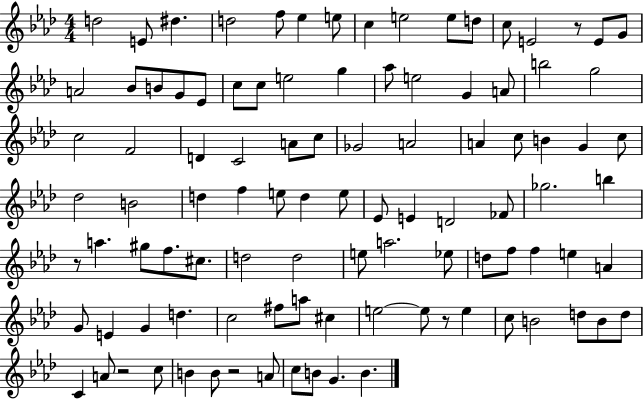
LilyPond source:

{
  \clef treble
  \numericTimeSignature
  \time 4/4
  \key aes \major
  d''2 e'8 dis''4. | d''2 f''8 ees''4 e''8 | c''4 e''2 e''8 d''8 | c''8 e'2 r8 e'8 g'8 | \break a'2 bes'8 b'8 g'8 ees'8 | c''8 c''8 e''2 g''4 | aes''8 e''2 g'4 a'8 | b''2 g''2 | \break c''2 f'2 | d'4 c'2 a'8 c''8 | ges'2 a'2 | a'4 c''8 b'4 g'4 c''8 | \break des''2 b'2 | d''4 f''4 e''8 d''4 e''8 | ees'8 e'4 d'2 fes'8 | ges''2. b''4 | \break r8 a''4. gis''8 f''8. cis''8. | d''2 d''2 | e''8 a''2. ees''8 | d''8 f''8 f''4 e''4 a'4 | \break g'8 e'4 g'4 d''4. | c''2 fis''8 a''8 cis''4 | e''2~ e''8 r8 e''4 | c''8 b'2 d''8 b'8 d''8 | \break c'4 a'8 r2 c''8 | b'4 b'8 r2 a'8 | c''8 b'8 g'4. b'4. | \bar "|."
}